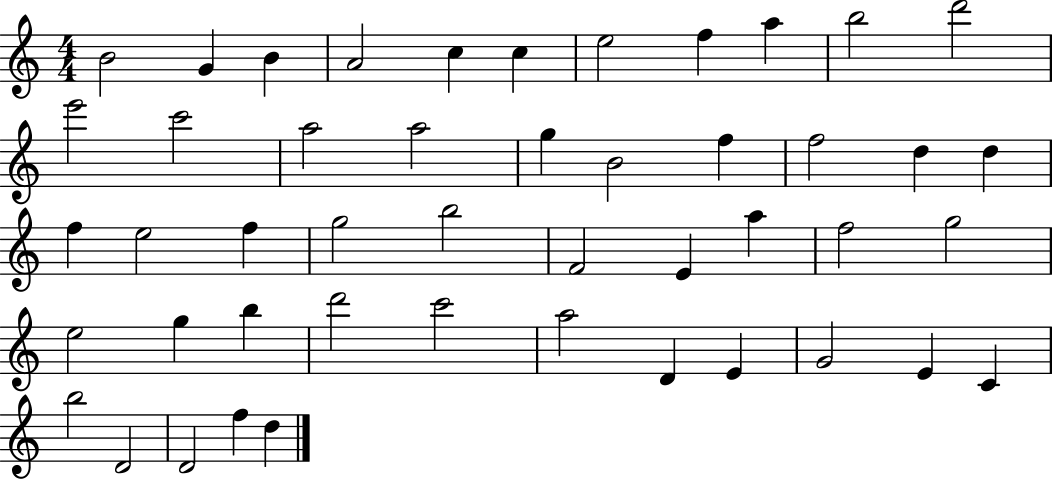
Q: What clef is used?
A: treble